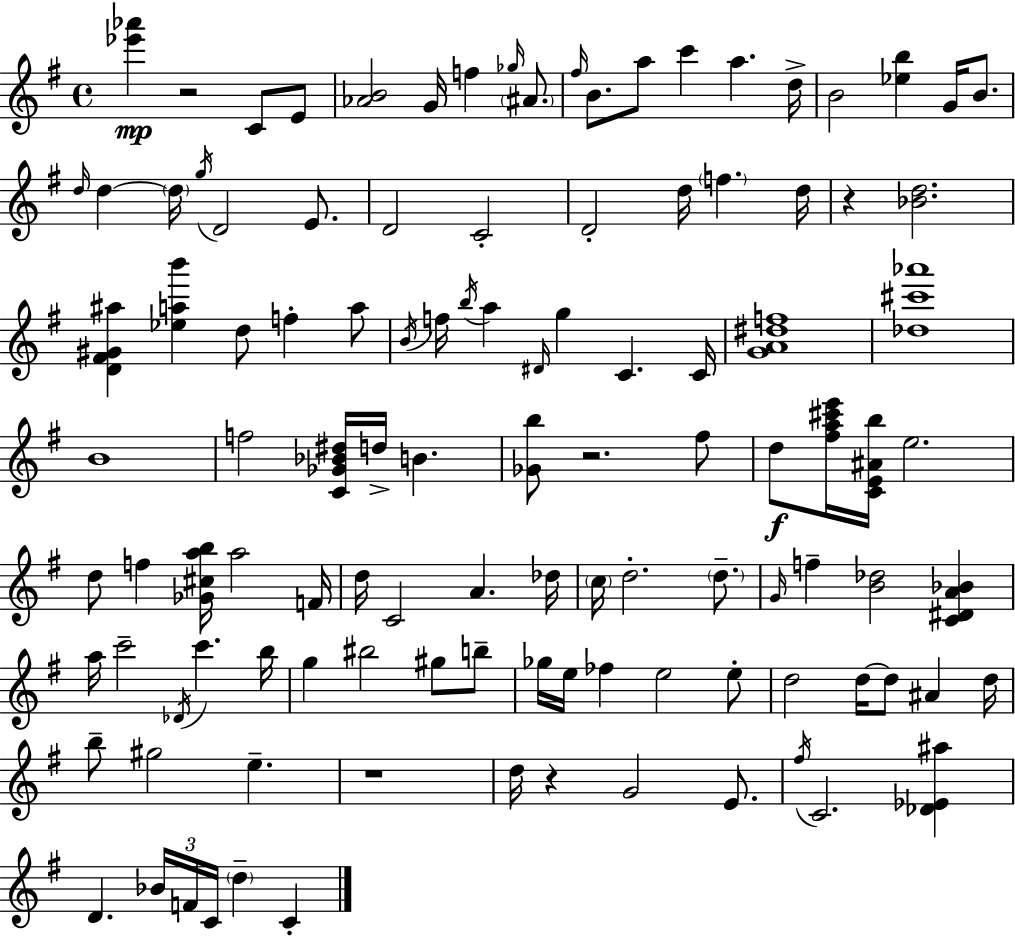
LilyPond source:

{
  \clef treble
  \time 4/4
  \defaultTimeSignature
  \key g \major
  <ees''' aes'''>4\mp r2 c'8 e'8 | <aes' b'>2 g'16 f''4 \grace { ges''16 } \parenthesize ais'8. | \grace { fis''16 } b'8. a''8 c'''4 a''4. d''16-> | b'2 <ees'' b''>4 g'16 b'8. | \break \grace { d''16 } d''4~ \parenthesize d''16 \acciaccatura { g''16 } d'2 e'8. | d'2 c'2-. | d'2-. d''16 \parenthesize f''4. d''16 | r4 <bes' d''>2. | \break <d' fis' gis' ais''>4 <ees'' a'' b'''>4 d''8 f''4-. a''8 | \acciaccatura { b'16 } f''16 \acciaccatura { b''16 } a''4 \grace { dis'16 } g''4 c'4. c'16 | <g' a' dis'' f''>1 | <des'' cis''' aes'''>1 | \break b'1 | f''2 <c' ges' bes' dis''>16 d''16-> b'4. | <ges' b''>8 r2. fis''8 | d''8\f <fis'' a'' cis''' e'''>16 <c' e' ais' b''>16 e''2. | \break d''8 f''4 <ges' cis'' a'' b''>16 a''2 f'16 | d''16 c'2 a'4. des''16 | \parenthesize c''16 d''2.-. \parenthesize d''8.-- | \grace { g'16 } f''4-- <b' des''>2 <c' dis' a' bes'>4 | \break a''16 c'''2-- \acciaccatura { des'16 } c'''4. b''16 | g''4 bis''2 gis''8 b''8-- | ges''16 e''16 fes''4 e''2 e''8-. | d''2 d''16~ d''8 ais'4 d''16 | \break b''8-- gis''2 e''4.-- | r1 | d''16 r4 g'2 e'8. | \acciaccatura { fis''16 } c'2. <des' ees' ais''>4 | \break d'4. \tuplet 3/2 { bes'16 f'16 c'16 } \parenthesize d''4-- c'4-. | \bar "|."
}